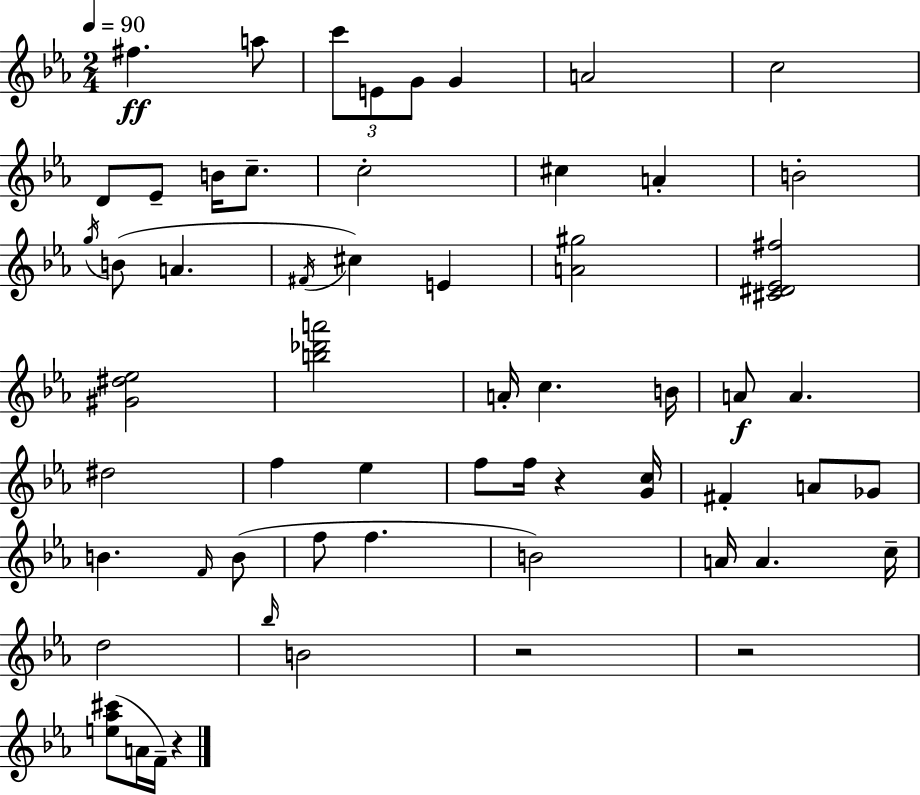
F#5/q. A5/e 3(C6/e E4/e G4/e) G4/q A4/h C5/h D4/e Eb4/e B4/s C5/e. C5/h C#5/q A4/q B4/h {G5/s} B4/e A4/q. {F#4/s} C#5/q E4/q [A4,G#5]/h [C#4,D#4,Eb4,F#5]/h [G#4,D#5,Eb5]/h [B5,Db6,A6]/h A4/s C5/q. B4/s A4/e A4/q. D#5/h F5/q Eb5/q F5/e F5/s R/q [G4,C5]/s F#4/q A4/e Gb4/e B4/q. {F4/s} B4/e F5/e F5/q. B4/h A4/s A4/q. C5/s D5/h {Bb5/s} B4/h R/h R/h [E5,Ab5,C#6]/e A4/s F4/s R/q